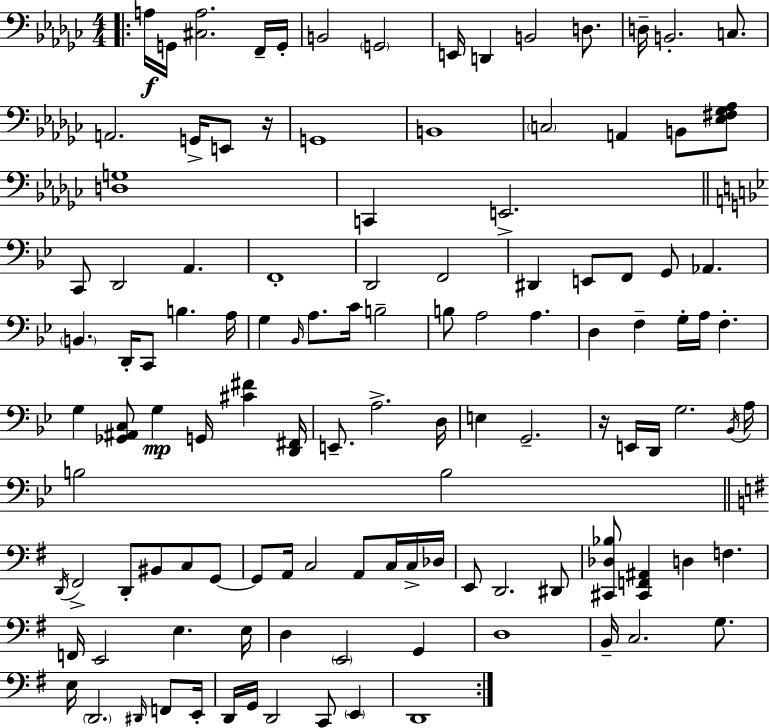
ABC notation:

X:1
T:
M:4/4
L:1/8
K:Ebm clef=bass
|: !f!=A,/2 =G,,/2 [^C,=A,]6 !tenuto!F,,/2 .=G,,/2 | =B,,4 =G,,4 | =E,,/2 =D,,2 =B,,4 =D,3/2 | !tenuto!=D,/2 .=B,,6 =C,3/2 |
=A,,6 !accent!=G,,/2 =E,, z/2 | =G,,8 | =B,,8 | =C,4 =A,,2 =B,, [E,^F,G,_A,] |
[=D,=G,]8 | =C,,2 !accent!=E,,6 ||
K:Gm clef=bass
C,, D,,4 A,,3 | .F,,8 | D,,4 F,,4 | ^D,,2 =E,, F,, G,, _A,,3 |
=B,,3 .D,,/2 C,, =B,3 A,/2 | G,2 {B,,/2} A,3/2 C/2 !tenuto!=B,4 | =B, A,4 A,3 | D,2 !tenuto!F,2 .G,/2 A,/2 .F,3 |
G,2 [_G,,^A,,C,] !mp!=G,2 =G,,/2 [^C^F]2 [D,,^F,,]/2 | !tenuto!=E,,3/2 !accent!A,6 D,/2 | =E,2 !tenuto!G,,6 | z/2 =E,,/2 D,,/2 G,6 {/B,,/2} A,/2 |
=B,4 =B,4 ||
K:G clef=bass
{/D,,/2} !accent!F,,4 .D,, ^B,, C, G,,- | G,, A,,/2 C,4 A,, C,/2 !accent!C,/2 _D,/2 | E,, D,,6 ^D,, | [^C,,_D,_B,] [^C,,=F,,^A,,]2 =D,2 =F,3 |
=F,,/2 E,,4 E,3 E,/2 | D,2 E,,4 G,,2 | D,8 | !tenuto!B,,/2 C,6 G,3/2 |
E,/2 D,,6 {^D,,/2} =F,, .E,,/2 | D,,/2 G,,/2 D,,4 C,, E,,2 | D,,8 :|